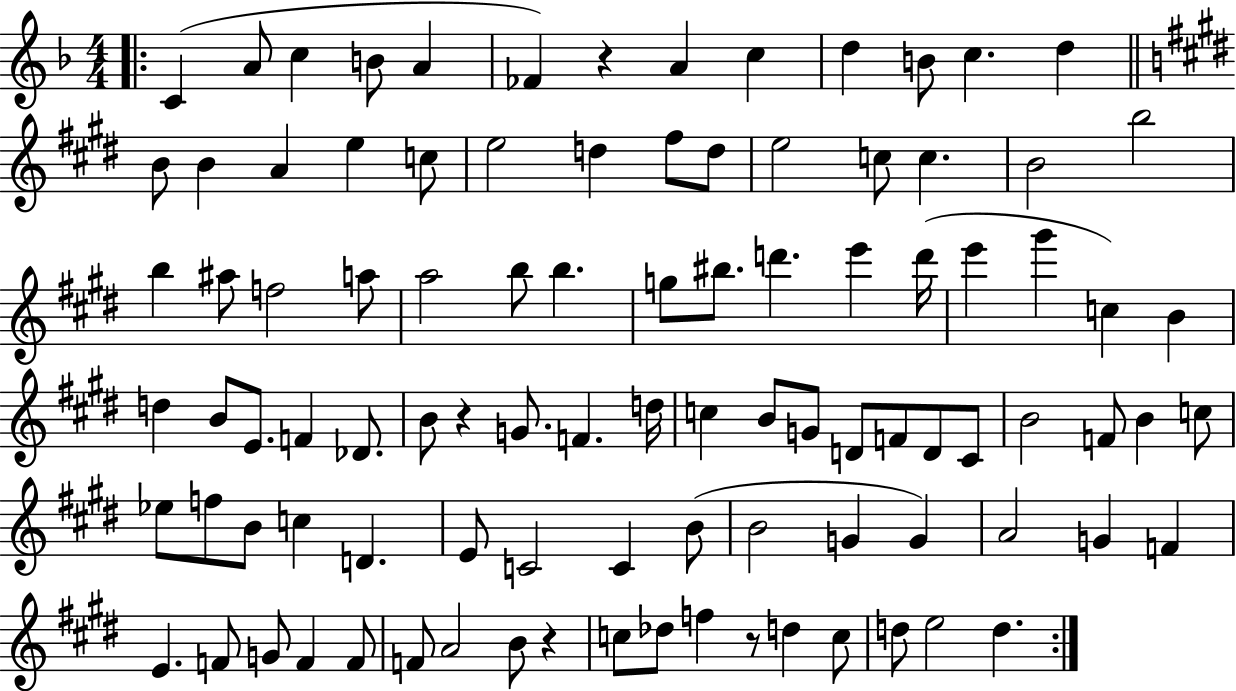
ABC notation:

X:1
T:
M:4/4
L:1/8
K:F
|: (C2 A c2 =B A2 | _F2) z2 A2 c2 | d2 =B c3 d2 ||
K:E
B B2 A2 e2 =c | e4 =d2 f =d | e4 =c =c3 | B4 b4 |
b2 ^a =f4 =a | a4 b b3 | =g ^b3/2 =d'3 e'2 (=d'/2 | e'2 g'2 =c2) B2 |
=d2 B E3/2 =F2 _D3/2 | B z2 =G3/2 =F3 =d/2 | =c2 B =G =D =F =D ^C | B4 =F B2 =c |
_e =f B =c2 =D3 | E =C4 =C2 (B | B4 =G2 =G2) | A4 =G2 =F2 |
E3 =F =G =F2 =F | =F A4 B z2 | =c _d =f2 z =d2 =c | =d e4 =d3 :|